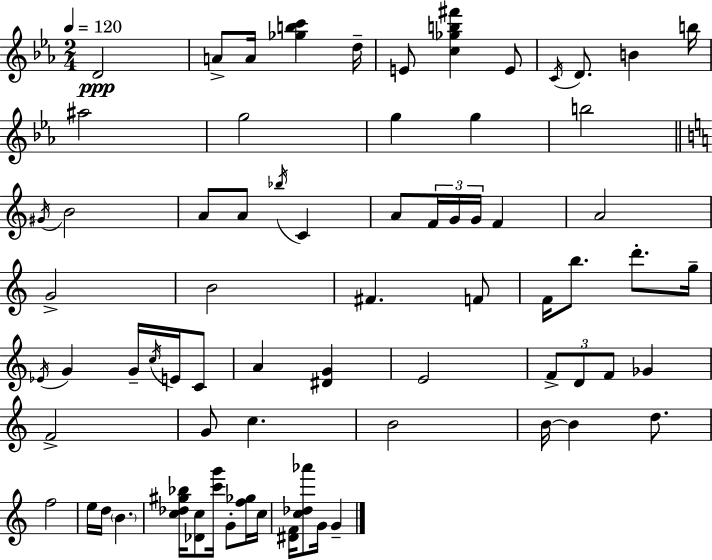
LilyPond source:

{
  \clef treble
  \numericTimeSignature
  \time 2/4
  \key ees \major
  \tempo 4 = 120
  d'2\ppp | a'8-> a'16 <ges'' b'' c'''>4 d''16-- | e'8 <c'' ges'' b'' fis'''>4 e'8 | \acciaccatura { c'16 } d'8. b'4 b''16 | \break ais''2 | g''2 | g''4 g''4 | b''2 | \break \bar "||" \break \key c \major \acciaccatura { gis'16 } b'2 | a'8 a'8 \acciaccatura { bes''16 } c'4 | a'8 \tuplet 3/2 { f'16 g'16 g'16 } f'4 | a'2 | \break g'2-> | b'2 | fis'4. f'8 | f'16 b''8. d'''8.-. g''16-- | \break \acciaccatura { ees'16 } g'4 g'16-- \acciaccatura { c''16 } e'16 c'8 | a'4 <dis' g'>4 | e'2 | \tuplet 3/2 { f'8-> d'8 f'8 } ges'4 | \break f'2-> | g'8 c''4. | b'2 | b'16~ b'4 d''8. | \break f''2 | e''16 d''16 \parenthesize b'4. | <c'' des'' gis'' bes''>16 <des' c''>8 <c''' g'''>16 g'8-. <f'' ges''>16 c''16 | <dis' f'>16 <c'' des'' aes'''>8 g'16 g'4-- | \break \bar "|."
}